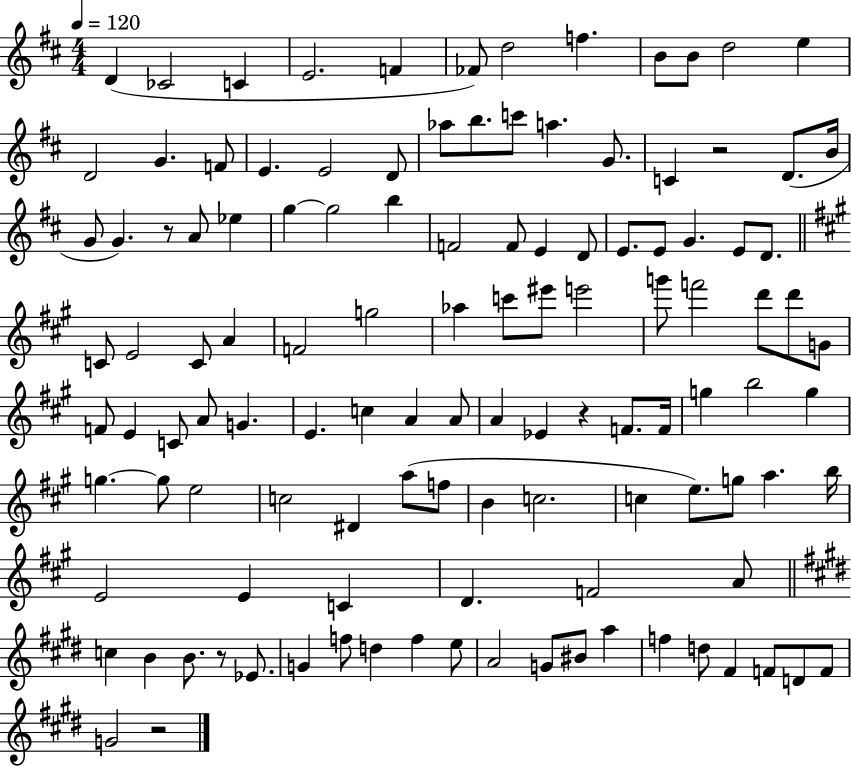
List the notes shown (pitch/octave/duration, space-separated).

D4/q Cb4/h C4/q E4/h. F4/q Fb4/e D5/h F5/q. B4/e B4/e D5/h E5/q D4/h G4/q. F4/e E4/q. E4/h D4/e Ab5/e B5/e. C6/e A5/q. G4/e. C4/q R/h D4/e. B4/s G4/e G4/q. R/e A4/e Eb5/q G5/q G5/h B5/q F4/h F4/e E4/q D4/e E4/e. E4/e G4/q. E4/e D4/e. C4/e E4/h C4/e A4/q F4/h G5/h Ab5/q C6/e E#6/e E6/h G6/e F6/h D6/e D6/e G4/e F4/e E4/q C4/e A4/e G4/q. E4/q. C5/q A4/q A4/e A4/q Eb4/q R/q F4/e. F4/s G5/q B5/h G5/q G5/q. G5/e E5/h C5/h D#4/q A5/e F5/e B4/q C5/h. C5/q E5/e. G5/e A5/q. B5/s E4/h E4/q C4/q D4/q. F4/h A4/e C5/q B4/q B4/e. R/e Eb4/e. G4/q F5/e D5/q F5/q E5/e A4/h G4/e B#4/e A5/q F5/q D5/e F#4/q F4/e D4/e F4/e G4/h R/h